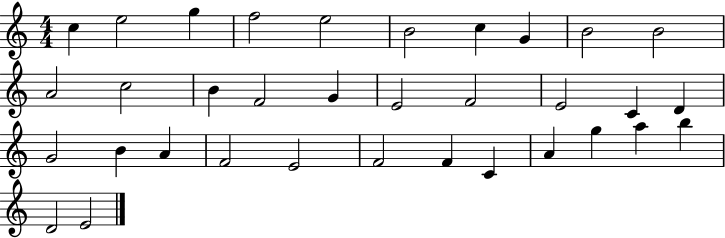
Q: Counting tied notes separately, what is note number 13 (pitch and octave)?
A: B4